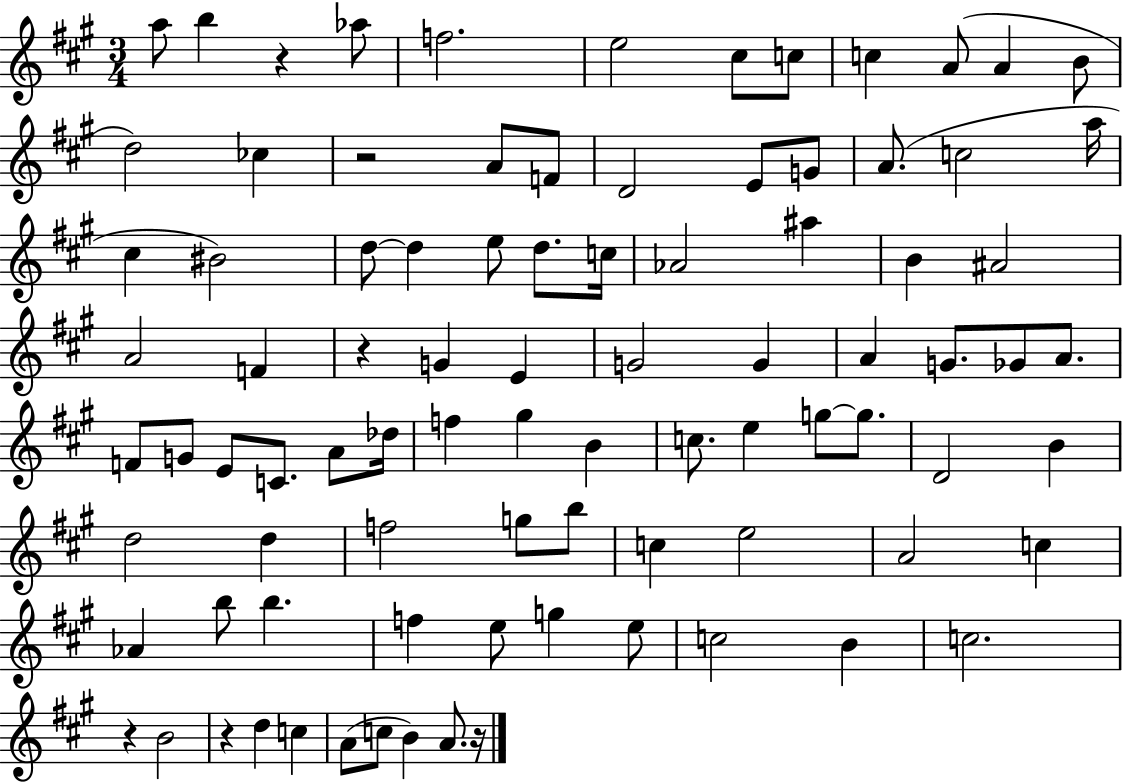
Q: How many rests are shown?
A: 6